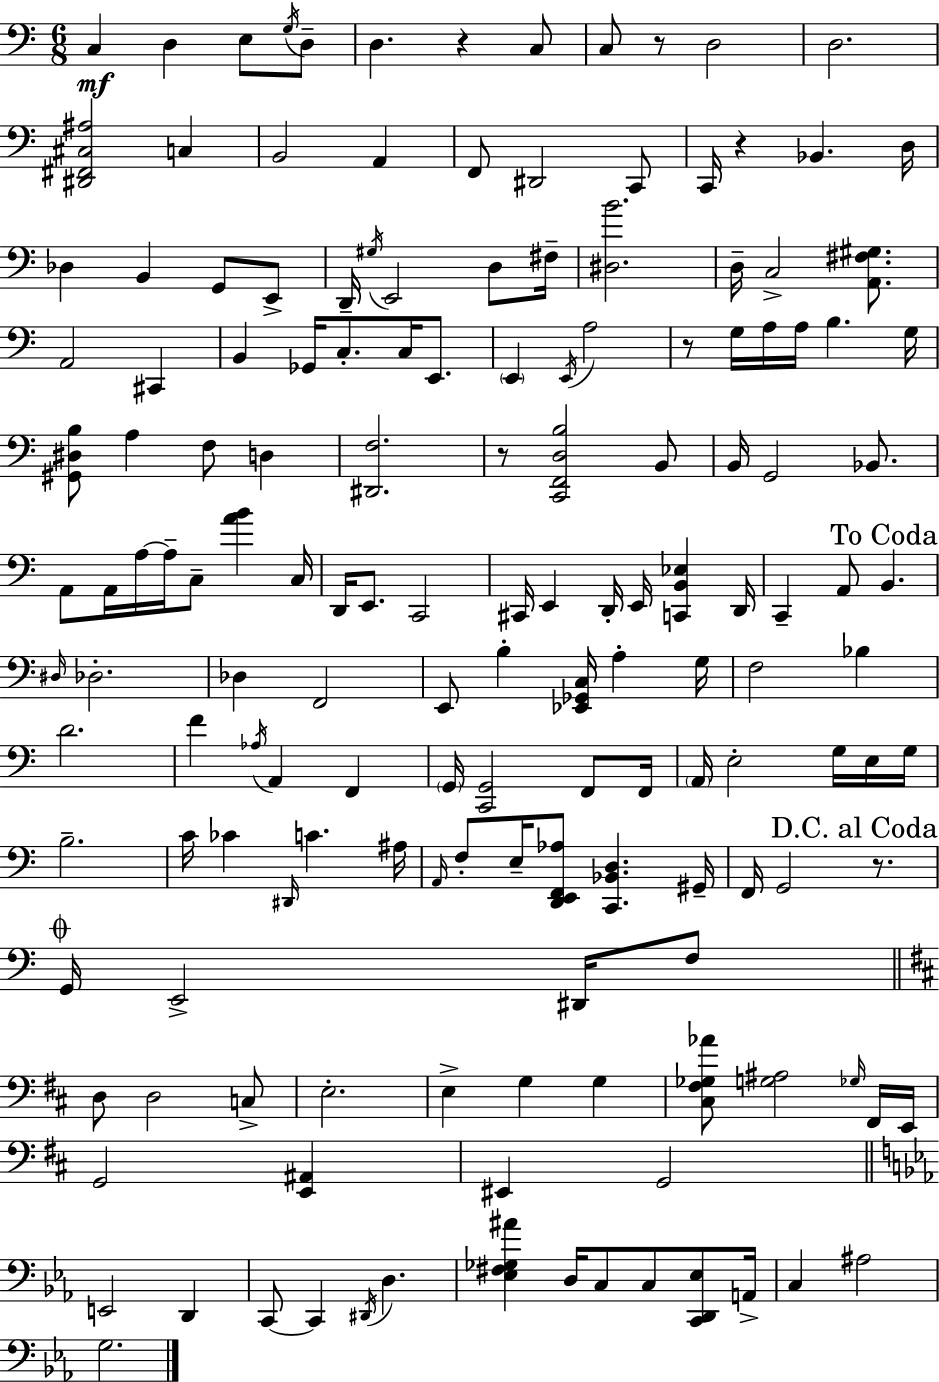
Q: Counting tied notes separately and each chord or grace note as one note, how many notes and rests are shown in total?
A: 157